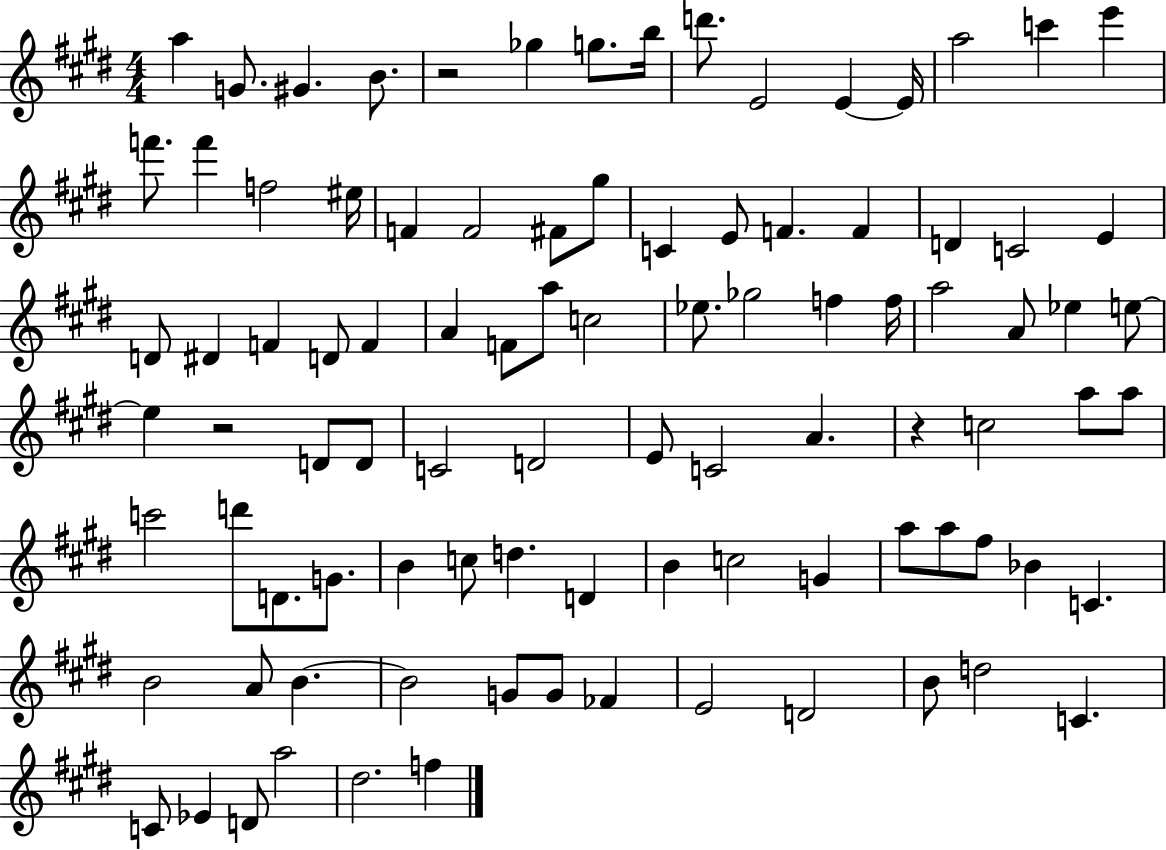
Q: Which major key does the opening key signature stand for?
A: E major